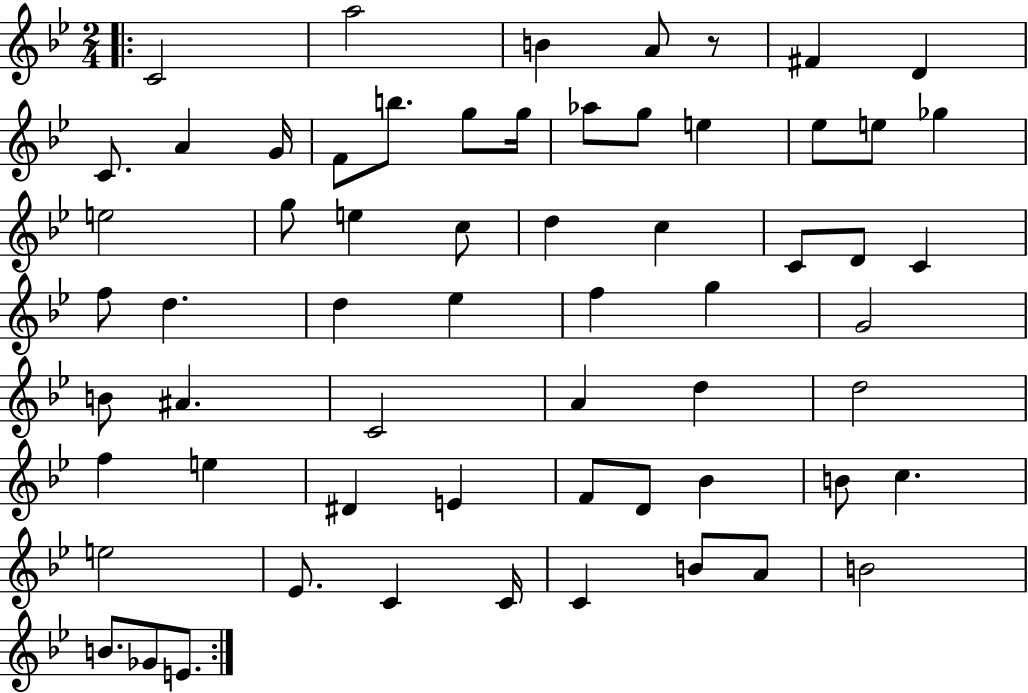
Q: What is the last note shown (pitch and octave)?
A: E4